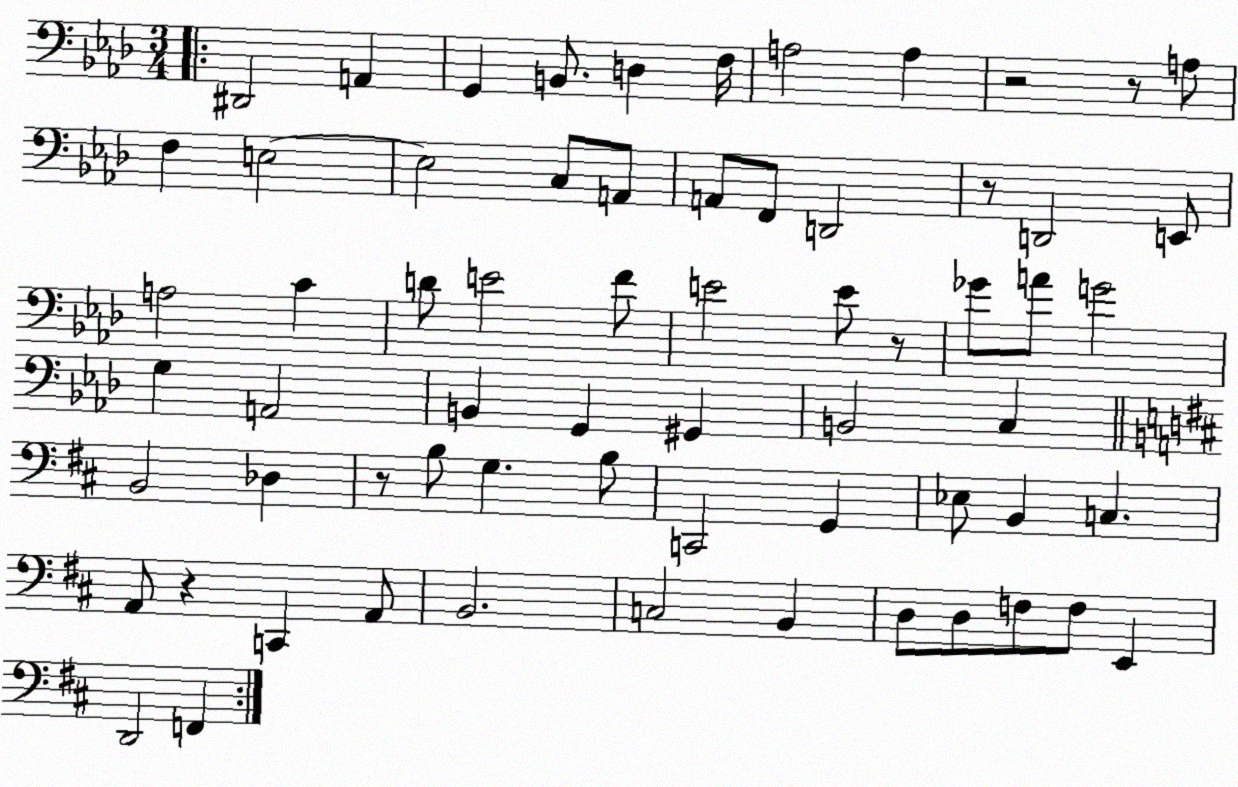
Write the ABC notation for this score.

X:1
T:
M:3/4
L:1/8
K:Ab clef=bass
|: ^D,,4 =A,,2 | G,,2 =B,,3/2 =D,2 F,/2 | =A,4 =A,2 | z4 z =A, |
F,2 =E,4- | =E,4 C, =A,, | =A,, F,, =D,,4 | z =D,,4 =E,, |
=A,4 C2 | =D =E4 F | =E4 =E z | _G =A =G4 |
G,2 =A,,4 | =B,,2 G,,2 ^G,,2 | =B,,4 C,2 ||
K:Bm clef=bass
B,,4 _D,2 | z B, G,3 B, | =C,,4 G,,2 | _E, B,,2 =C,3 |
A,, z2 =C,,2 A,, | B,,6 | =C,4 B,,2 | D, D, =F, =F, E,,2 |
D,,4 =F,,2 :|